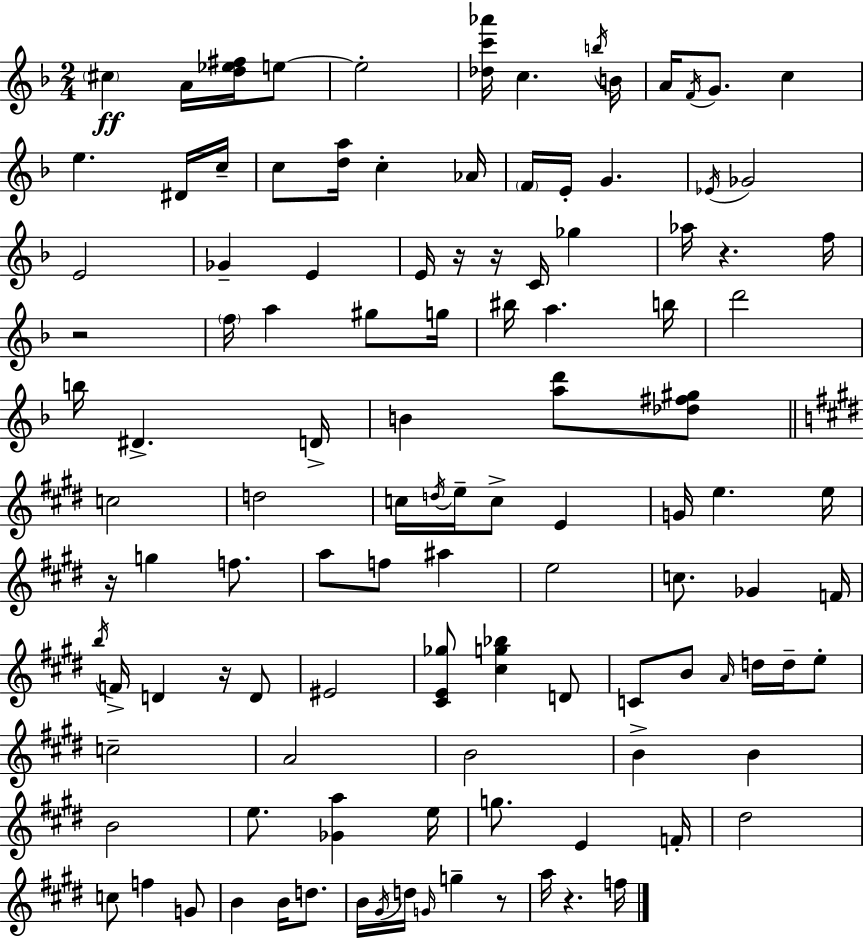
C#5/q A4/s [D5,Eb5,F#5]/s E5/e E5/h [Db5,C6,Ab6]/s C5/q. {B5/s} B4/s A4/s {F4/s} G4/e. C5/q E5/q. D#4/s C5/s C5/e [D5,A5]/s C5/q Ab4/s F4/s E4/s G4/q. {Eb4/s} Gb4/h E4/h Gb4/q E4/q E4/s R/s R/s C4/s Gb5/q Ab5/s R/q. F5/s R/h F5/s A5/q G#5/e G5/s B#5/s A5/q. B5/s D6/h B5/s D#4/q. D4/s B4/q [A5,D6]/e [Db5,F#5,G#5]/e C5/h D5/h C5/s {D5/s} E5/s C5/e E4/q G4/s E5/q. E5/s R/s G5/q F5/e. A5/e F5/e A#5/q E5/h C5/e. Gb4/q F4/s {B5/s} F4/s D4/q R/s D4/e E#4/h [C#4,E4,Gb5]/e [C#5,G5,Bb5]/q D4/e C4/e B4/e {A4/s} D5/s D5/s E5/e C5/h A4/h B4/h B4/q B4/q B4/h E5/e. [Gb4,A5]/q E5/s G5/e. E4/q F4/s D#5/h C5/e F5/q G4/e B4/q B4/s D5/e. B4/s {G#4/s} D5/s {G4/s} G5/q R/e A5/s R/q. F5/s